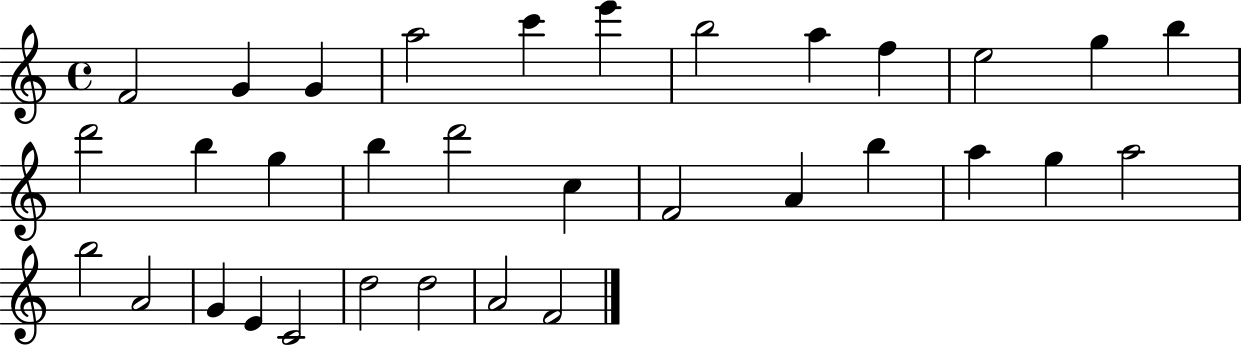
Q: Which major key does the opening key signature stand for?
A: C major